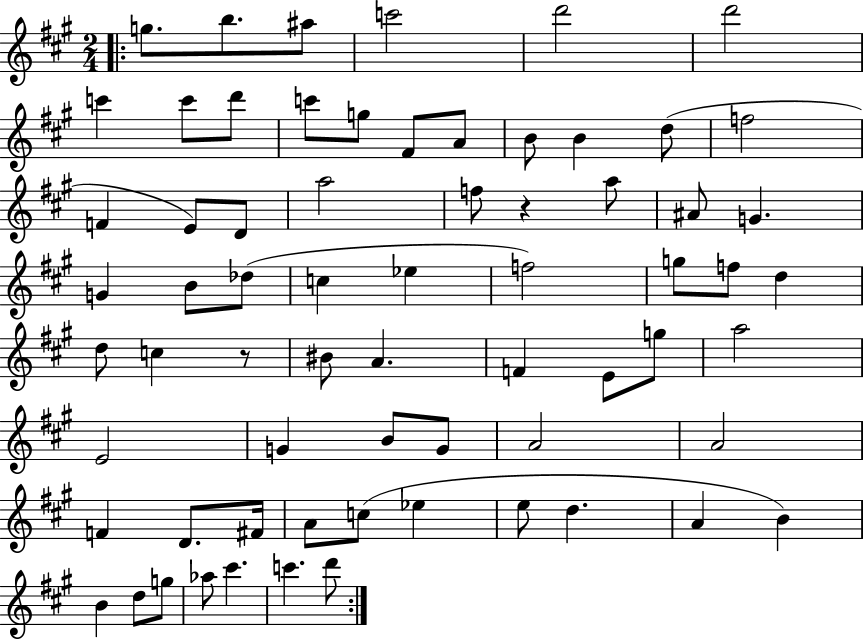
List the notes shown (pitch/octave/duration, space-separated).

G5/e. B5/e. A#5/e C6/h D6/h D6/h C6/q C6/e D6/e C6/e G5/e F#4/e A4/e B4/e B4/q D5/e F5/h F4/q E4/e D4/e A5/h F5/e R/q A5/e A#4/e G4/q. G4/q B4/e Db5/e C5/q Eb5/q F5/h G5/e F5/e D5/q D5/e C5/q R/e B#4/e A4/q. F4/q E4/e G5/e A5/h E4/h G4/q B4/e G4/e A4/h A4/h F4/q D4/e. F#4/s A4/e C5/e Eb5/q E5/e D5/q. A4/q B4/q B4/q D5/e G5/e Ab5/e C#6/q. C6/q. D6/e